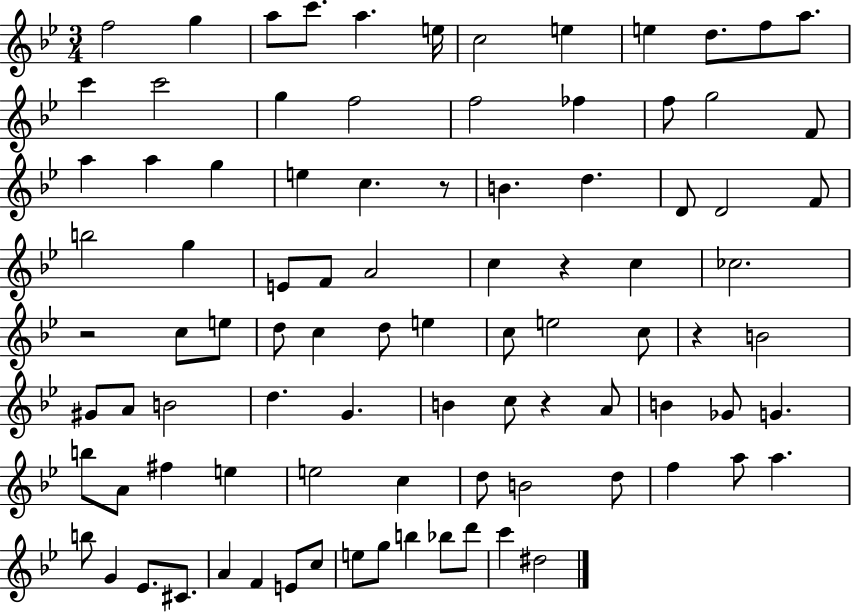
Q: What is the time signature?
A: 3/4